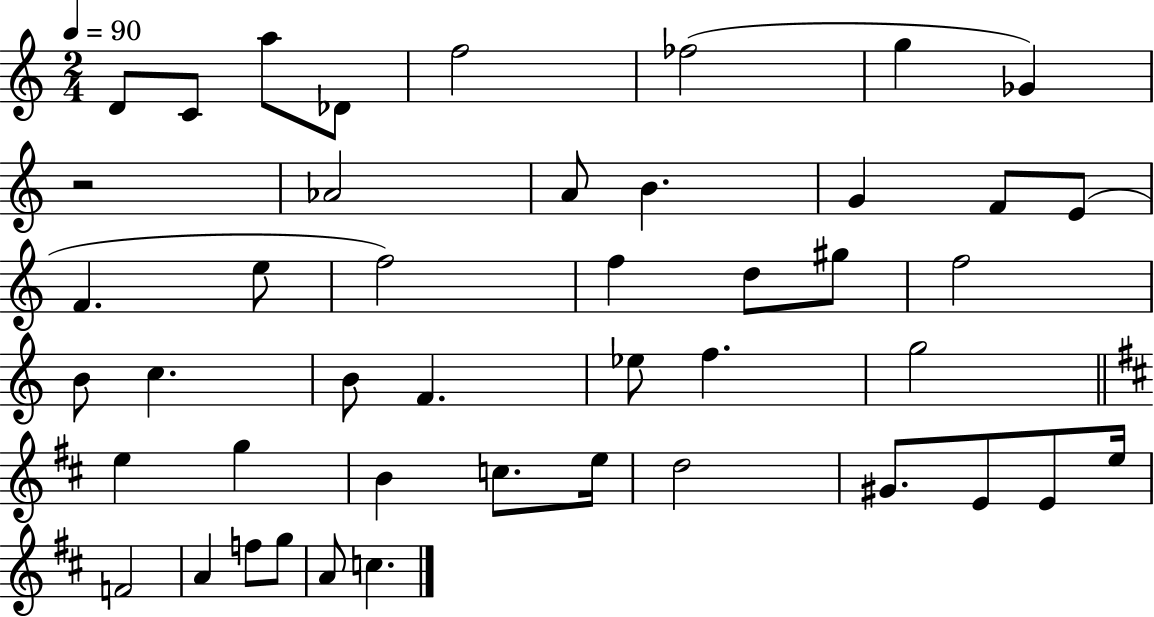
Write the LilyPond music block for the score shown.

{
  \clef treble
  \numericTimeSignature
  \time 2/4
  \key c \major
  \tempo 4 = 90
  d'8 c'8 a''8 des'8 | f''2 | fes''2( | g''4 ges'4) | \break r2 | aes'2 | a'8 b'4. | g'4 f'8 e'8( | \break f'4. e''8 | f''2) | f''4 d''8 gis''8 | f''2 | \break b'8 c''4. | b'8 f'4. | ees''8 f''4. | g''2 | \break \bar "||" \break \key d \major e''4 g''4 | b'4 c''8. e''16 | d''2 | gis'8. e'8 e'8 e''16 | \break f'2 | a'4 f''8 g''8 | a'8 c''4. | \bar "|."
}